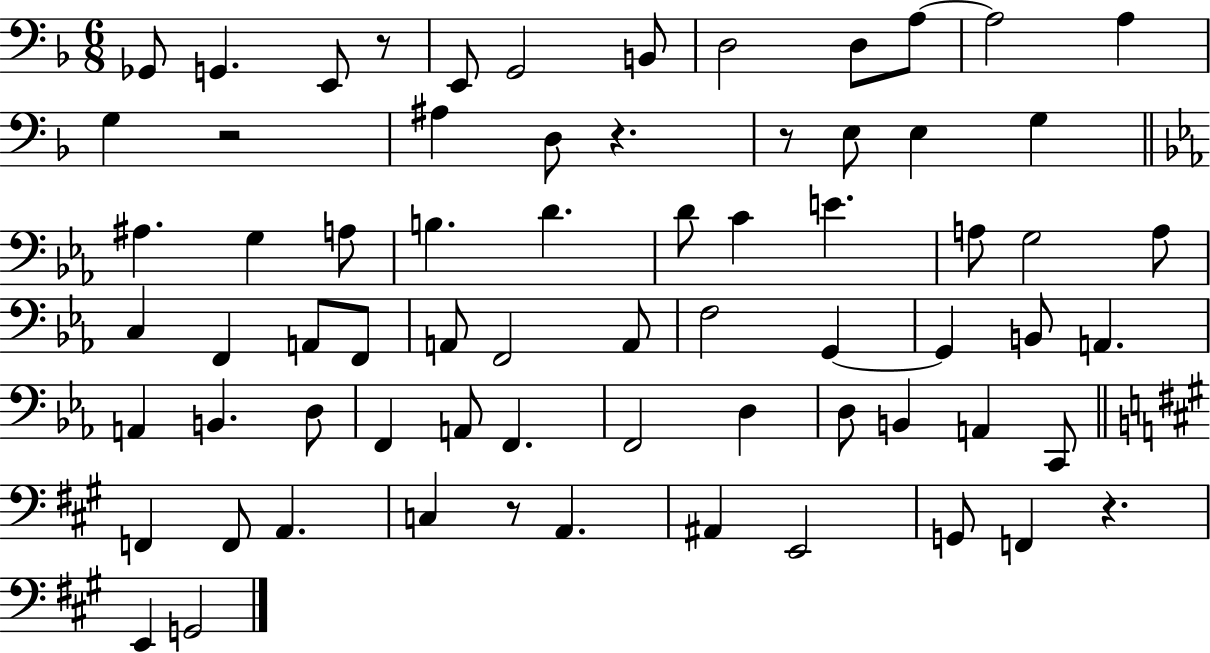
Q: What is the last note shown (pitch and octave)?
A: G2